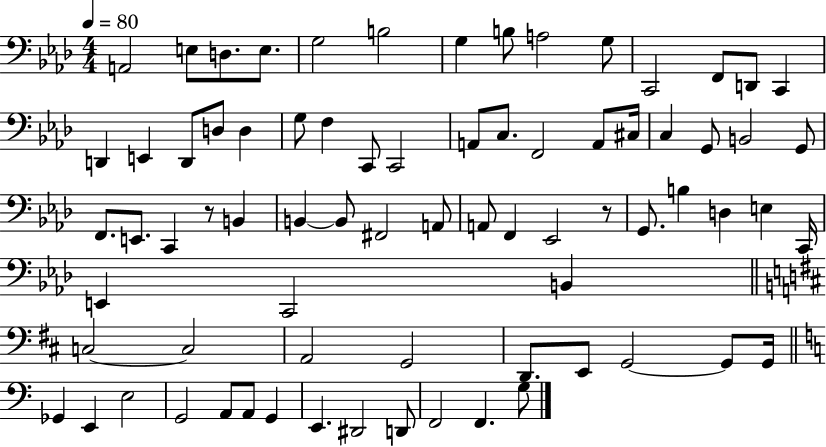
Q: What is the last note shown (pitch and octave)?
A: G3